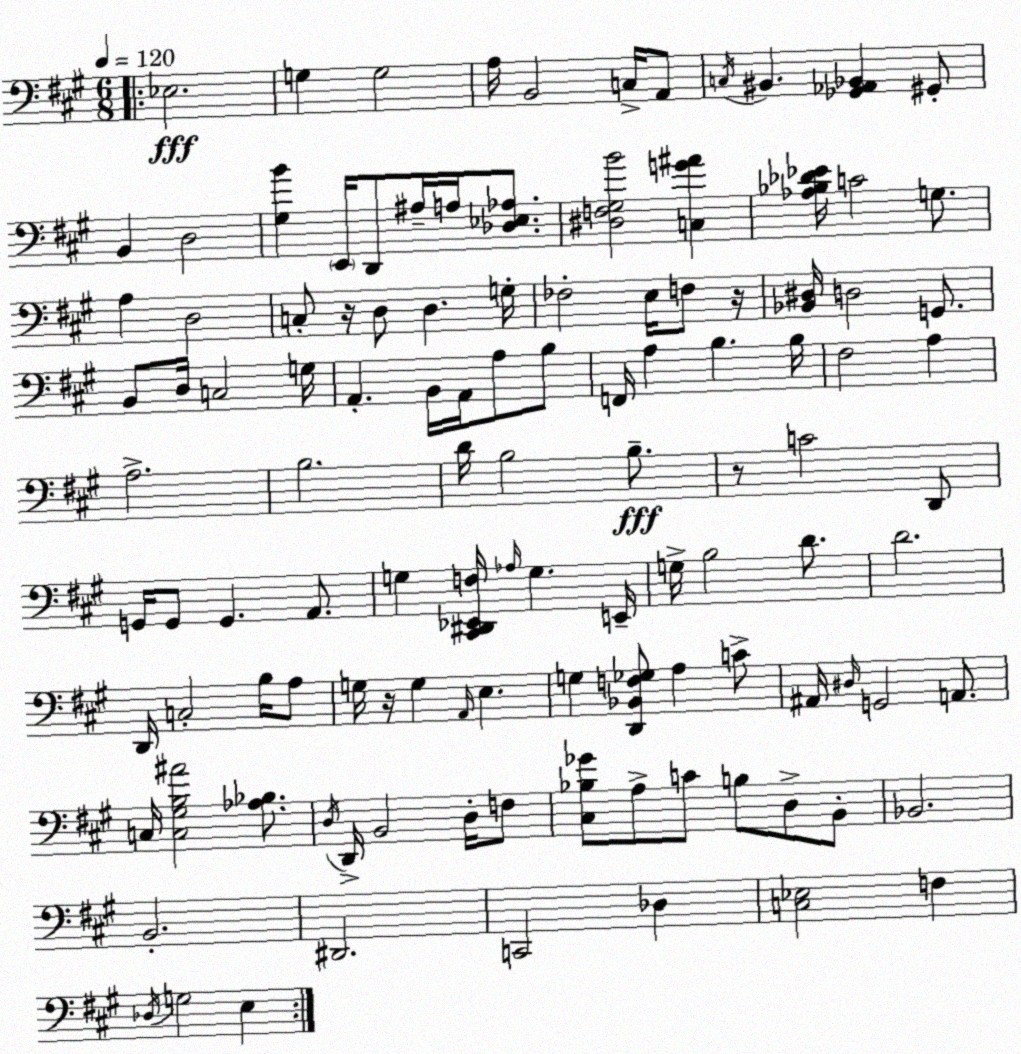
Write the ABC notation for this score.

X:1
T:
M:6/8
L:1/8
Q:1/4=120
K:A clef=bass
|: !fff!_E,6 | =G,2 =G,4 | A,/2 B,,4 !accent!=C,/2 A,, | {/=C,/2} ^B,,3 [_G,,_A,,_B,,]2 .^G,, |
B,,2 D,4 | [G,B]2 E,,/2 D,, !tenuto!^A,/2 =A,/2 [_D,_E,_A,]3/2 | [^D,=F,G,B]4 [=C,=G^A]2 | [_A,_B,_D_E]/2 =C4 =G,3/2 |
A,2 D,4 | .=C, z/2 D, D,3 .=G,/2 | ._F,4 E,/2 =F, z/2 | [_B,,^D,]/2 =D,4 =G,,3/2 |
B,, D,/2 =C,4 =G,/2 | .A,,3 B,,/2 A,,/2 A, B, | =F,,/2 A,2 B,3 B,/2 | F,4 A,2 |
!accent!A,6 | B,6 | D/2 B,4 !fff!!tenuto!B,3/2 | z =C4 D,, |
=G,,/2 =G,, =G,,3 A,,3/2 | =G,2 [C,,^D,,_E,,=F,]/2 {_A,/2} =G,3 !tenuto!=E,,/2 | !accent!=G,/2 B,4 D3/2 | D6 |
D,,/2 .=C,4 B,/2 A, | =G,/2 z/2 =G,2 {A,,/2} E,3 | =G,2 [D,,_B,,=F,_G,] A,2 !accent!=C | ^A,,/2 {^D,/2} =G,,4 =A,,3/2 |
=C,/2 [=C,G,B,^A]4 [_A,_B,]3/2 | {/D,/2} !accent!D,,/2 B,,4 .D,/2 =F, | [C,_B,_G] !accent!A, =C =B, !accent!D, .=B,, | _B,,6 |
.B,,6 | ^D,,6 | =C,,4 _D,2 | [=C,_E,]4 =F,2 |
{/_D,/2} =G,4 E,2 :|